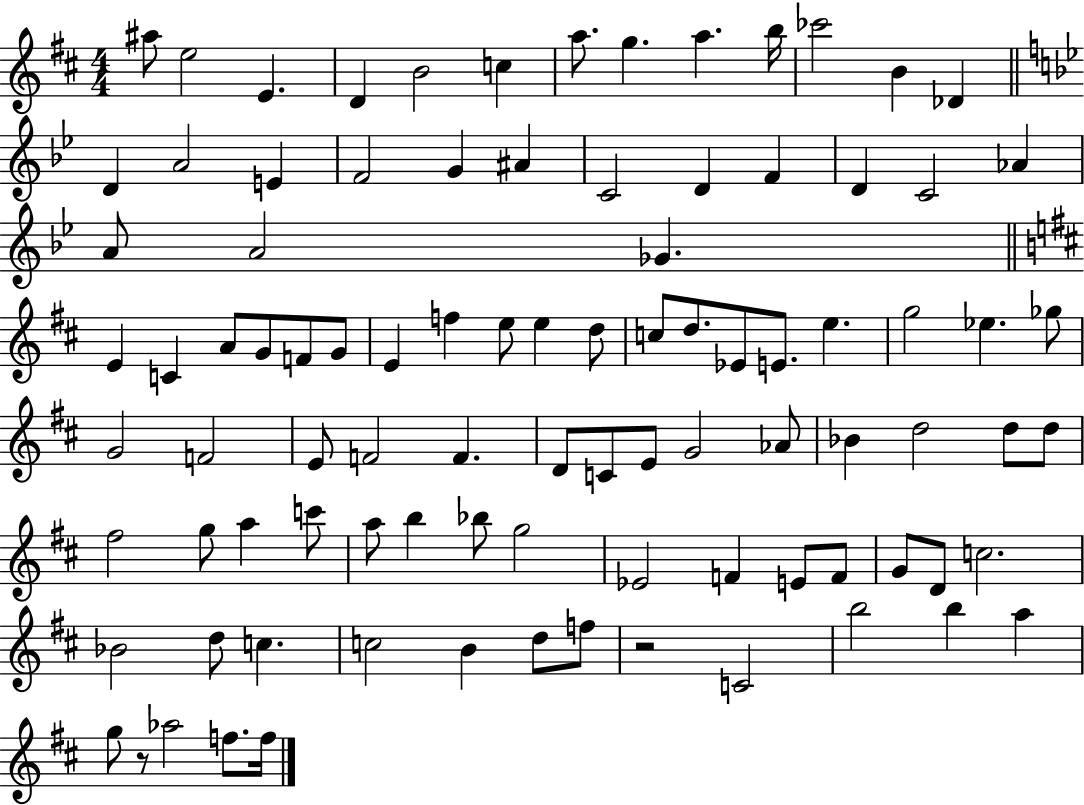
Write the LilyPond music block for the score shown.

{
  \clef treble
  \numericTimeSignature
  \time 4/4
  \key d \major
  ais''8 e''2 e'4. | d'4 b'2 c''4 | a''8. g''4. a''4. b''16 | ces'''2 b'4 des'4 | \break \bar "||" \break \key g \minor d'4 a'2 e'4 | f'2 g'4 ais'4 | c'2 d'4 f'4 | d'4 c'2 aes'4 | \break a'8 a'2 ges'4. | \bar "||" \break \key d \major e'4 c'4 a'8 g'8 f'8 g'8 | e'4 f''4 e''8 e''4 d''8 | c''8 d''8. ees'8 e'8. e''4. | g''2 ees''4. ges''8 | \break g'2 f'2 | e'8 f'2 f'4. | d'8 c'8 e'8 g'2 aes'8 | bes'4 d''2 d''8 d''8 | \break fis''2 g''8 a''4 c'''8 | a''8 b''4 bes''8 g''2 | ees'2 f'4 e'8 f'8 | g'8 d'8 c''2. | \break bes'2 d''8 c''4. | c''2 b'4 d''8 f''8 | r2 c'2 | b''2 b''4 a''4 | \break g''8 r8 aes''2 f''8. f''16 | \bar "|."
}